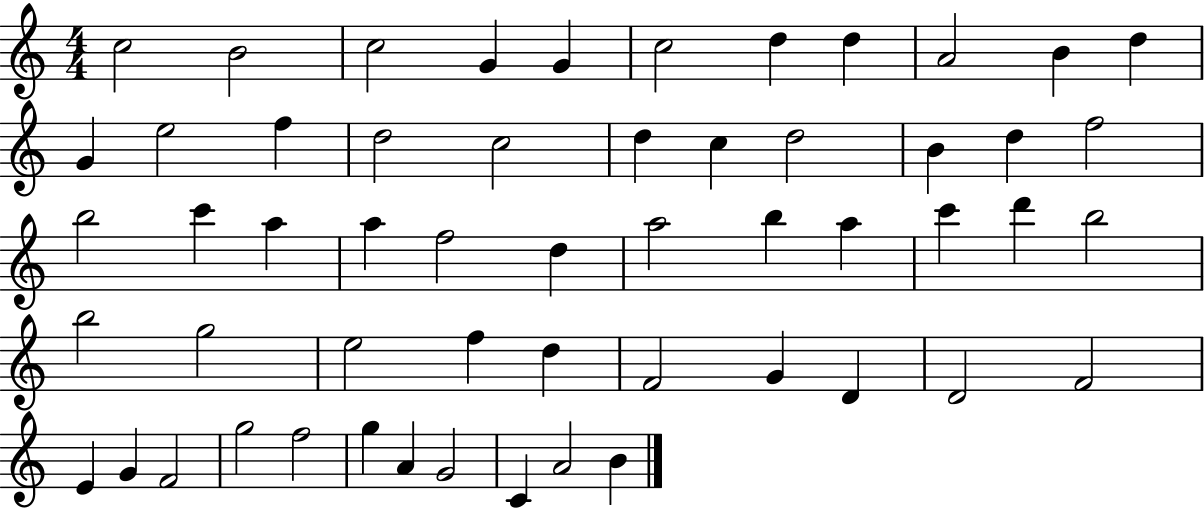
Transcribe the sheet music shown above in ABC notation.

X:1
T:
M:4/4
L:1/8
K:C
c4 B4 | c4 G2 G2 | c4 d2 d2 | A4 B2 d2 |
G2 e4 f2 | d4 c4 | d2 c2 d4 | B2 d2 f4 |
b4 c'2 a2 | a2 f4 d2 | a4 b2 a2 | c'2 d'2 b4 |
b4 g4 | e4 f2 d2 | F4 G2 D2 | D4 F4 |
E2 G2 F4 | g4 f4 | g2 A2 G4 | C2 A4 B2 |]